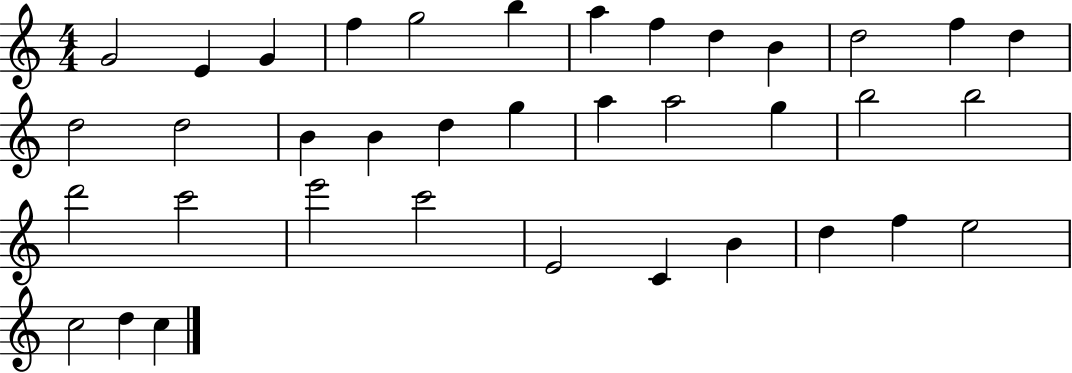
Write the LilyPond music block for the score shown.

{
  \clef treble
  \numericTimeSignature
  \time 4/4
  \key c \major
  g'2 e'4 g'4 | f''4 g''2 b''4 | a''4 f''4 d''4 b'4 | d''2 f''4 d''4 | \break d''2 d''2 | b'4 b'4 d''4 g''4 | a''4 a''2 g''4 | b''2 b''2 | \break d'''2 c'''2 | e'''2 c'''2 | e'2 c'4 b'4 | d''4 f''4 e''2 | \break c''2 d''4 c''4 | \bar "|."
}